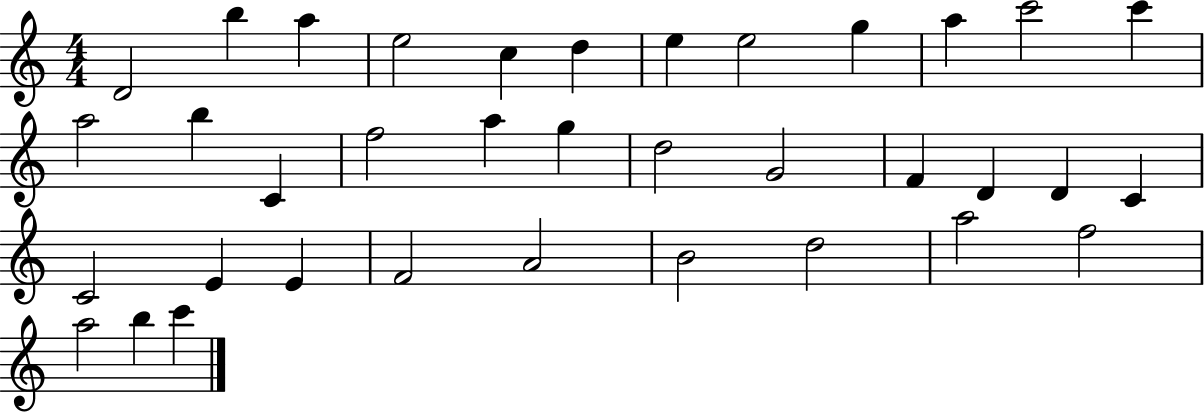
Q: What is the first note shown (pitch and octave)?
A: D4